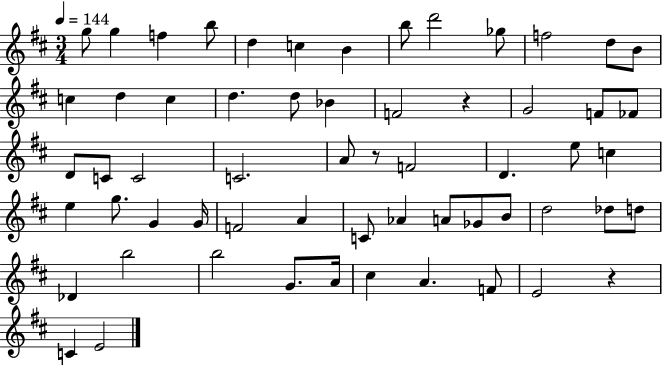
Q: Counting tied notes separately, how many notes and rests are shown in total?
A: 60